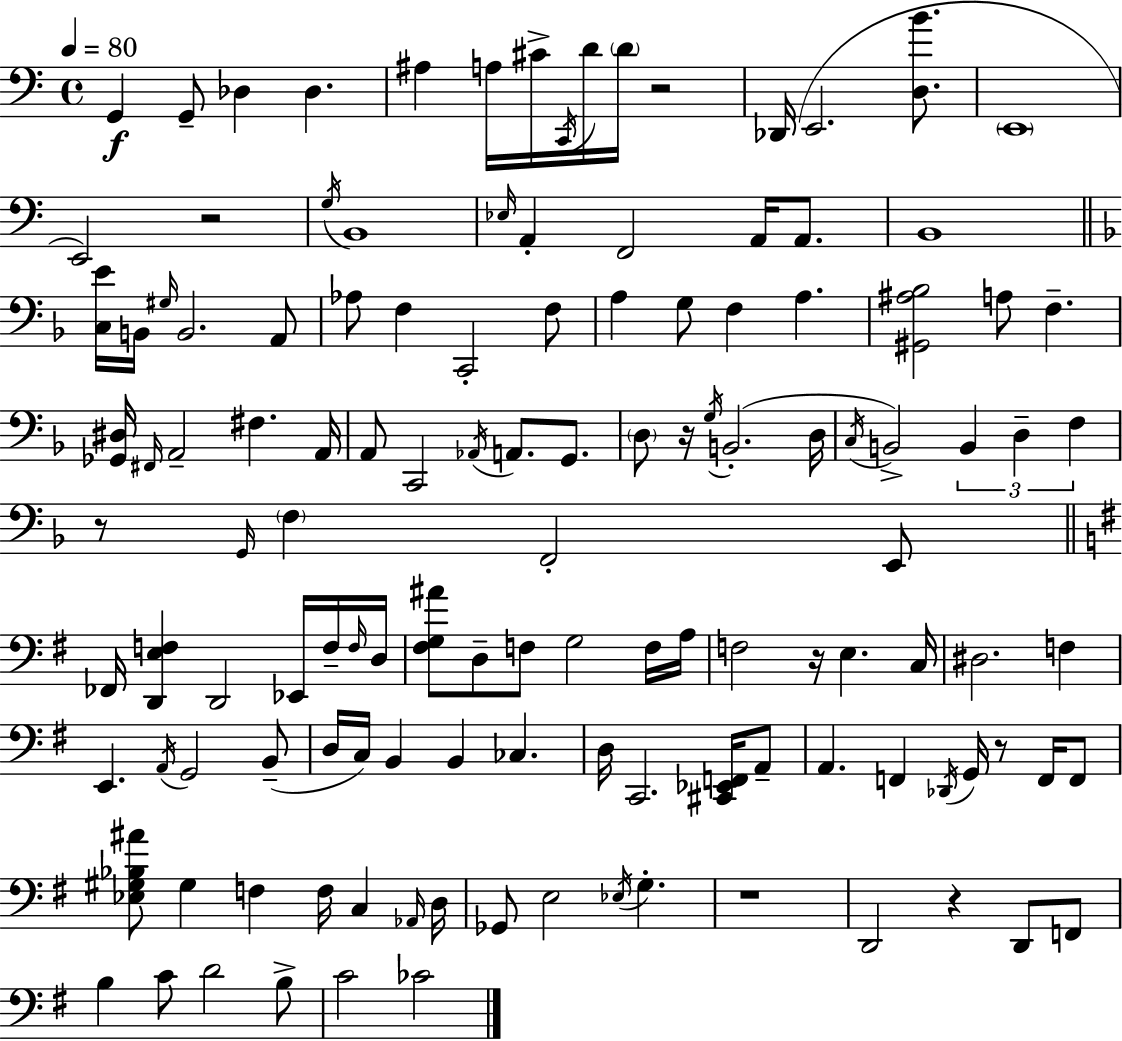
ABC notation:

X:1
T:
M:C
L:1/8
Q:1/4=80
K:Am clef=bass
!f!G,,2 !tenuto!G,, _D,2 _D,3 | ^A,2 =A,/2 !accent!^C/2 {/=C,,/2} D/2 D/2 z4 | (_D,,/2 E,,6 [=D,B]3/2 | E,,8 |
E,,4) z4 | {/G,/2} B,,8 | {_E,/2} .A,,2 F,,4 A,,/2 A,,3/2 | B,,8 ||
K:Dm clef=bass
[C,E]/2 =B,,/2 {^G,/2} =B,,6 A,, | _A, F,2 .C,,4 F, | A,2 G, F,2 A,3 | [^G,,^A,B,]4 =A, !tenuto!F,3 |
[_G,,^D,]/2 {^F,,/2} !tenuto!A,,4 ^F,3 A,,/2 | A,, C,,4 {/_A,,/2} =A,,3/2 G,,3/2 | D, z/2 {/G,/2} (.=B,,6 D,/2 | {/C,/2} !accent!=B,,4) (3=B,,2 !tenuto!D,2 F,2 |
z {G,,/2} F,2 .F,,4 E,, ||
K:G clef=bass
_F,,/2 [D,,E,=F,]2 D,,4 _E,,/2 !tenuto!=F,/2 {=F,/2} D,/2 | [F,G,^A] !tenuto!D, =F, G,4 =F,/2 =A,/2 | =F,4 z/2 E,3 C,/2 | ^D,6 =F,2 |
E,,3 {/A,,/2} G,,4 (!tenuto!B,, | D,/2 C,/2) B,,2 B,,2 _C,3 | D,/2 C,,6 [^C,,_E,,=F,,]/2 !tenuto!A,, | A,,3 =F,,2 {/_D,,/2} G,,/2 z =F,,/2 =F,, |
[_E,^G,_B,^A] ^G,2 =F,2 =F,/2 C,2 {_A,,/2} D,/2 | _G,, E,4 {/_E,/2} .=G,3 | z8 | D,,4 z2 D,, =F,, |
B,2 C D4 !accent!B, | C4 _C4 |]